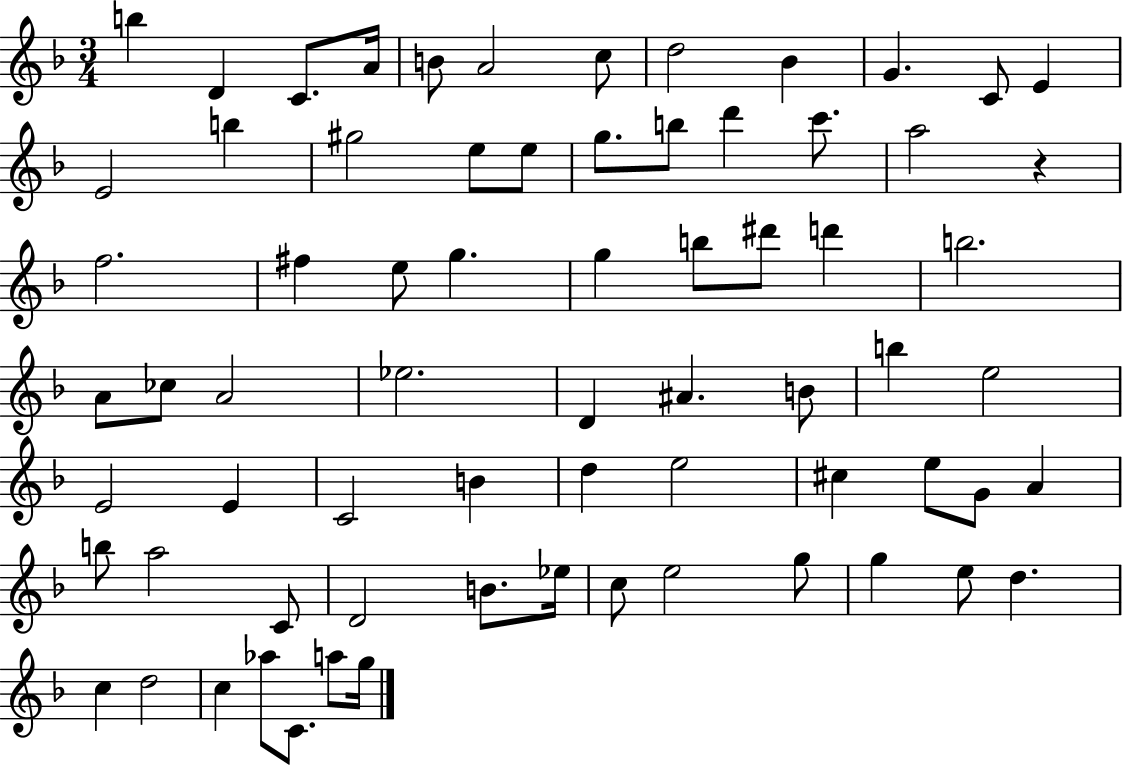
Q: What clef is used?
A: treble